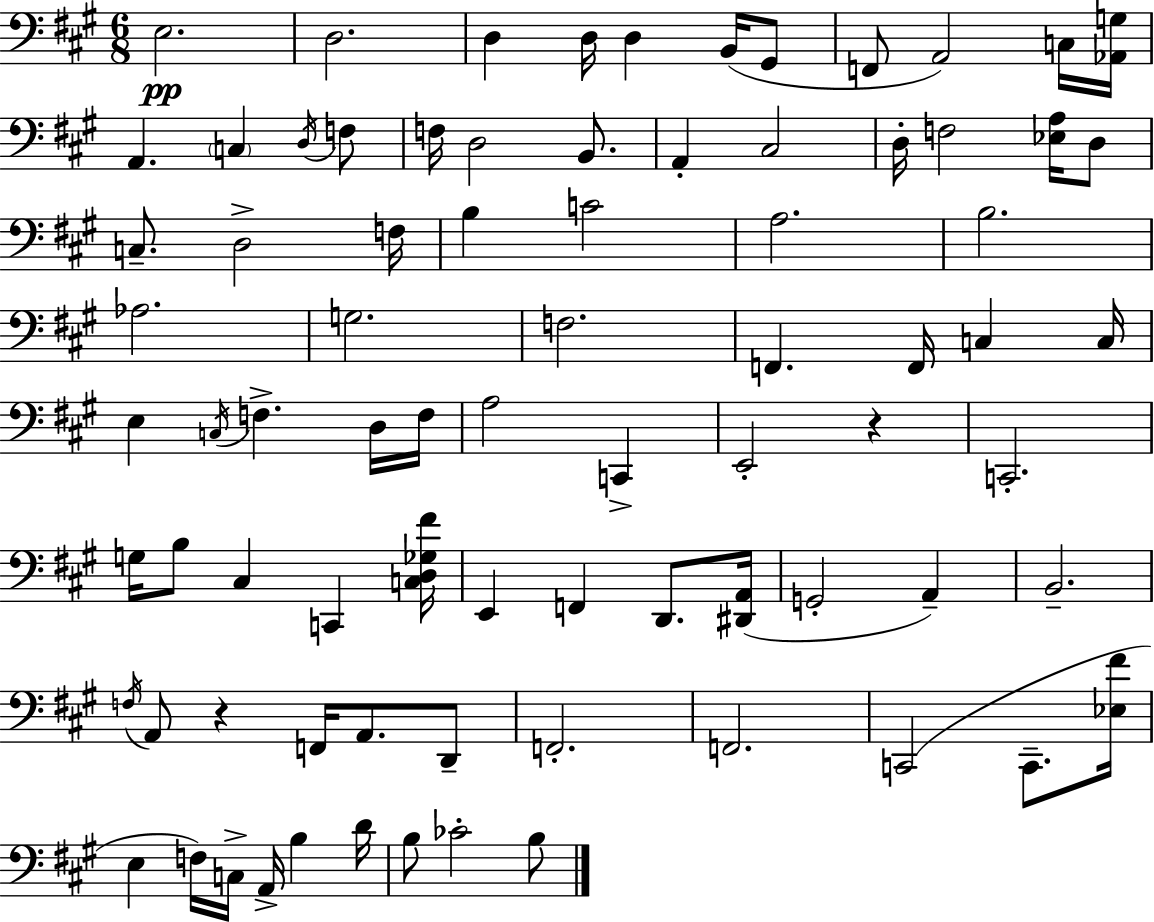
X:1
T:
M:6/8
L:1/8
K:A clef=bass
!pp!E,6 | D,6 | D,2 D,/2 D,2 (B,,/2 G,, | =F,, A,,4) =C,/2 [_A,,=G,]/2 |
A,,3 =C,2 {/D,/2} =F, | =F,/2 D,4 B,,3/2 | .A,,2 C,4 | .D,/2 =F,4 [_E,A,]/2 D, |
!tenuto!=C,3/2 !accent!D,4 =F,/2 | B,2 =C4 | A,6 | B,6 |
_A,6 | =G,6 | =F,6 | =F,,3 =F,,/2 =C,2 =C,/2 |
E,2 {/=C,/2} !accent!=F,3 D,/2 =F,/2 | A,4 !accent!=C,,2 | .E,,4 z2 | .=C,,6 |
=G,/2 B, C,2 =C,,2 [=C,D,_G,F]/2 | E,,2 =F,,2 D,,3/2 ([^D,,A,,]/2 | .=G,,4 !tenuto!A,,2) | !tenuto!B,,6 |
{/=F,/2} A,, z2 =F,,/2 A,,3/2 !tenuto!D,, | .=F,,6 | =F,,6 | (=C,,4 !tenuto!=C,,3/2 [_E,F]/2 |
E,2 =F,/2) !accent!=C,/2 !accent!A,,/2 B,2 D/2 | B, ._C4 B, |]